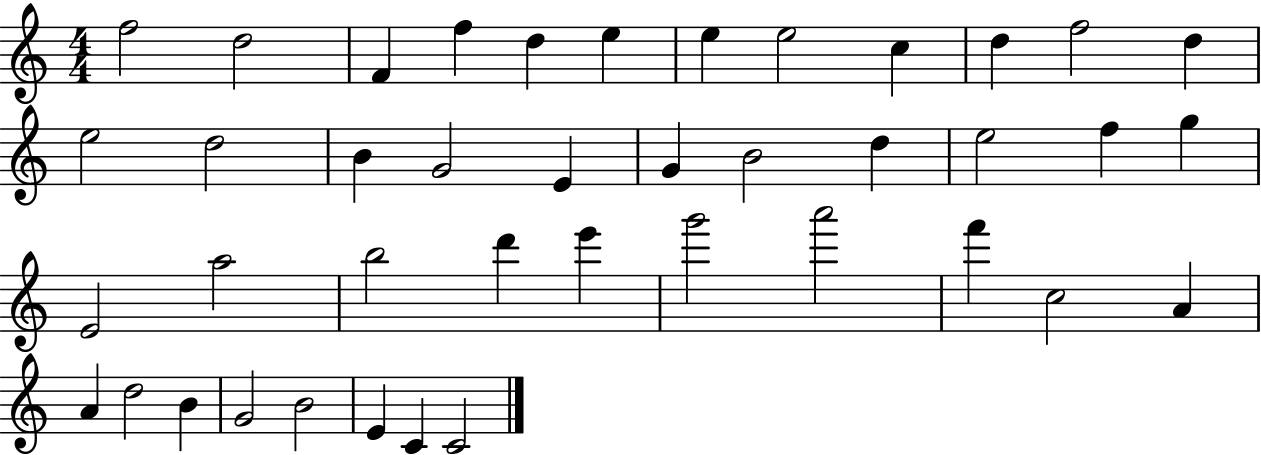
F5/h D5/h F4/q F5/q D5/q E5/q E5/q E5/h C5/q D5/q F5/h D5/q E5/h D5/h B4/q G4/h E4/q G4/q B4/h D5/q E5/h F5/q G5/q E4/h A5/h B5/h D6/q E6/q G6/h A6/h F6/q C5/h A4/q A4/q D5/h B4/q G4/h B4/h E4/q C4/q C4/h